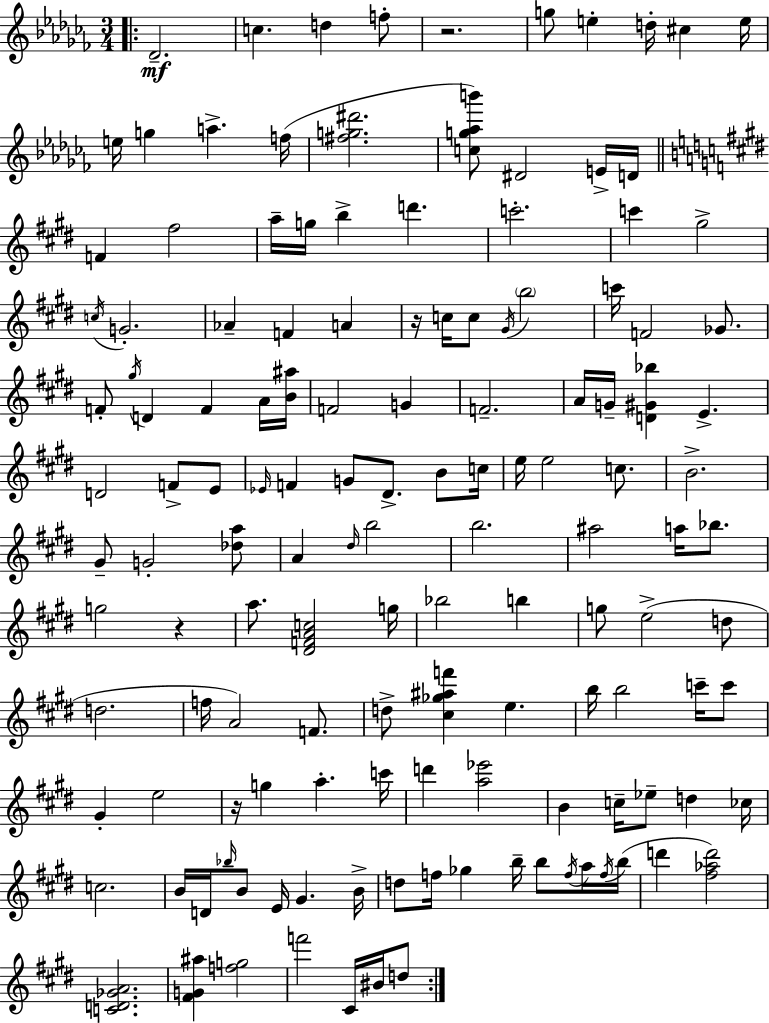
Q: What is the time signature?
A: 3/4